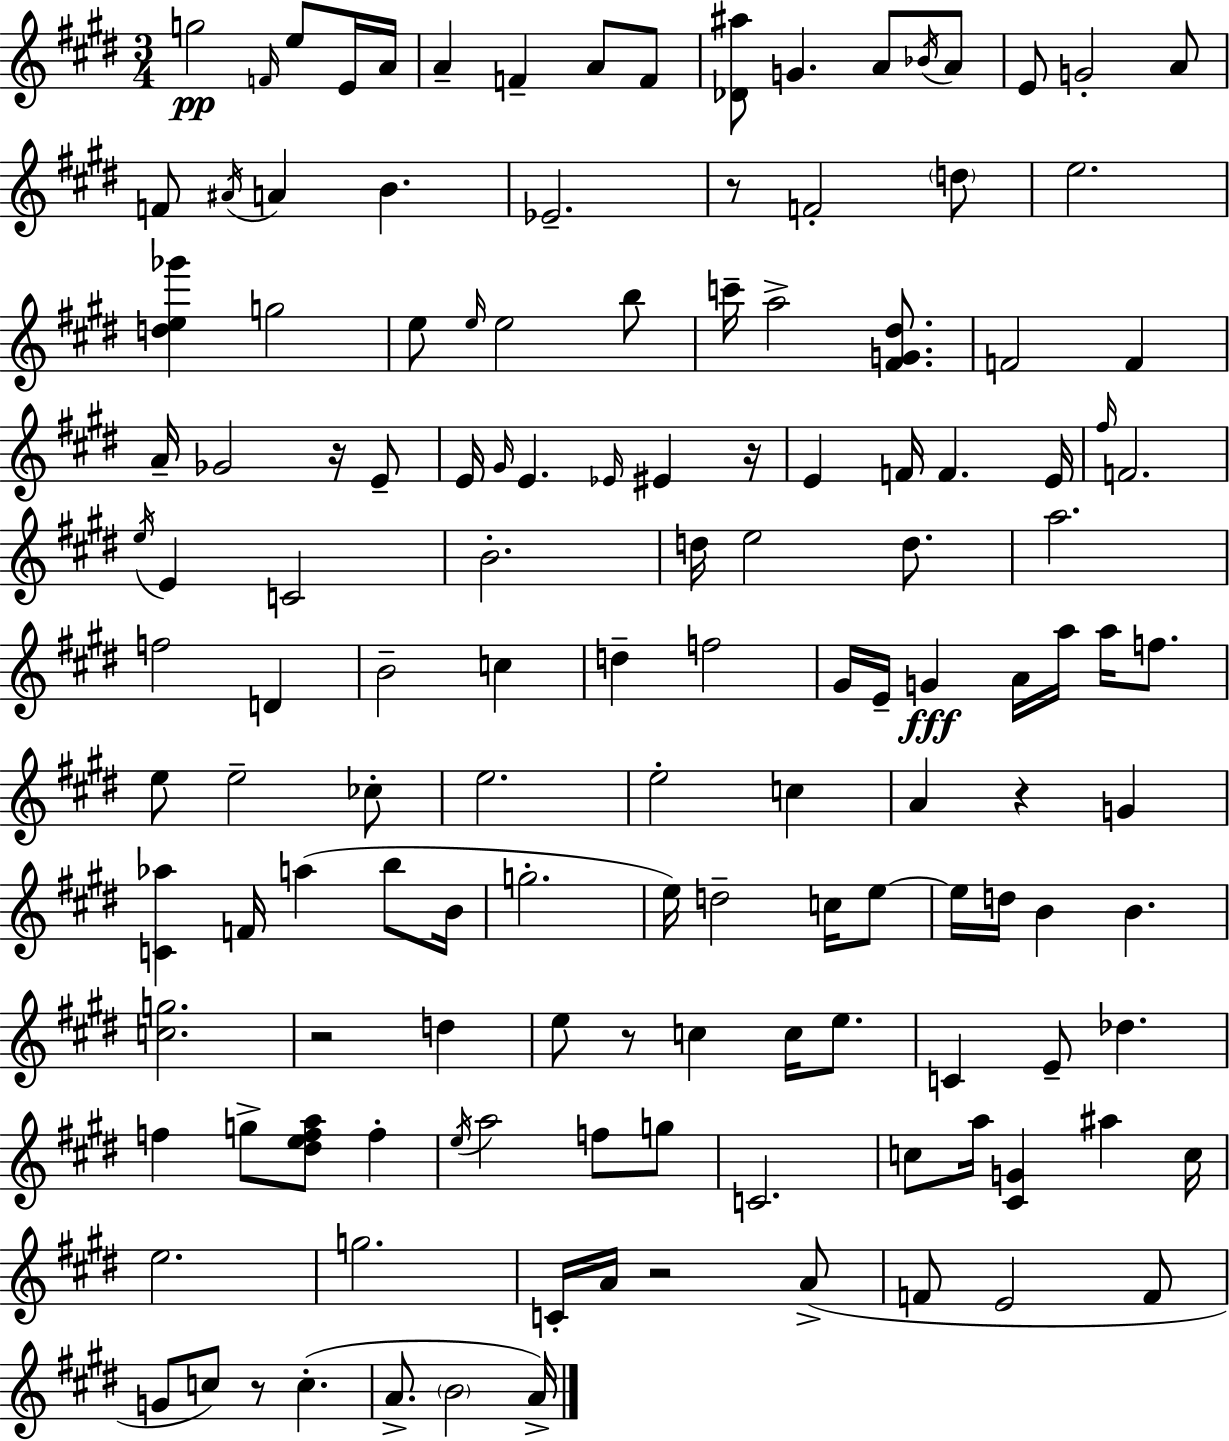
G5/h {F4/s} E5/e E4/s A4/s A4/q F4/q A4/e F4/e [Db4,A#5]/e G4/q. A4/e {Bb4/s} A4/e E4/e G4/h A4/e F4/e {A#4/s} A4/q B4/q. Eb4/h. R/e F4/h D5/e E5/h. [D5,E5,Gb6]/q G5/h E5/e {E5/s} E5/h B5/e C6/s A5/h [F#4,G4,D#5]/e. F4/h F4/q A4/s Gb4/h R/s E4/e E4/s {G#4/s} E4/q. {Eb4/s} E#4/q R/s E4/q F4/s F4/q. E4/s {F#5/s} F4/h. {E5/s} E4/q C4/h B4/h. D5/s E5/h D5/e. A5/h. F5/h D4/q B4/h C5/q D5/q F5/h G#4/s E4/s G4/q A4/s A5/s A5/s F5/e. E5/e E5/h Cb5/e E5/h. E5/h C5/q A4/q R/q G4/q [C4,Ab5]/q F4/s A5/q B5/e B4/s G5/h. E5/s D5/h C5/s E5/e E5/s D5/s B4/q B4/q. [C5,G5]/h. R/h D5/q E5/e R/e C5/q C5/s E5/e. C4/q E4/e Db5/q. F5/q G5/e [D#5,E5,F5,A5]/e F5/q {E5/s} A5/h F5/e G5/e C4/h. C5/e A5/s [C#4,G4]/q A#5/q C5/s E5/h. G5/h. C4/s A4/s R/h A4/e F4/e E4/h F4/e G4/e C5/e R/e C5/q. A4/e. B4/h A4/s